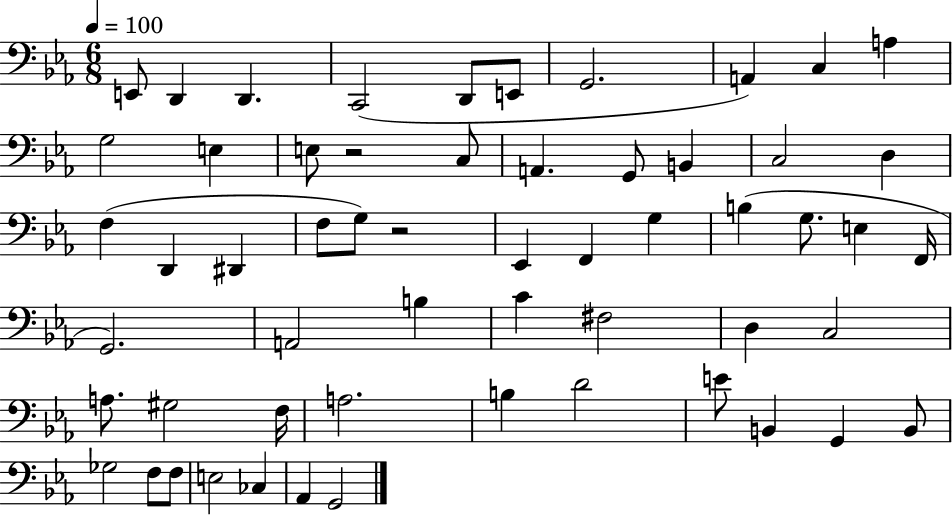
E2/e D2/q D2/q. C2/h D2/e E2/e G2/h. A2/q C3/q A3/q G3/h E3/q E3/e R/h C3/e A2/q. G2/e B2/q C3/h D3/q F3/q D2/q D#2/q F3/e G3/e R/h Eb2/q F2/q G3/q B3/q G3/e. E3/q F2/s G2/h. A2/h B3/q C4/q F#3/h D3/q C3/h A3/e. G#3/h F3/s A3/h. B3/q D4/h E4/e B2/q G2/q B2/e Gb3/h F3/e F3/e E3/h Cb3/q Ab2/q G2/h